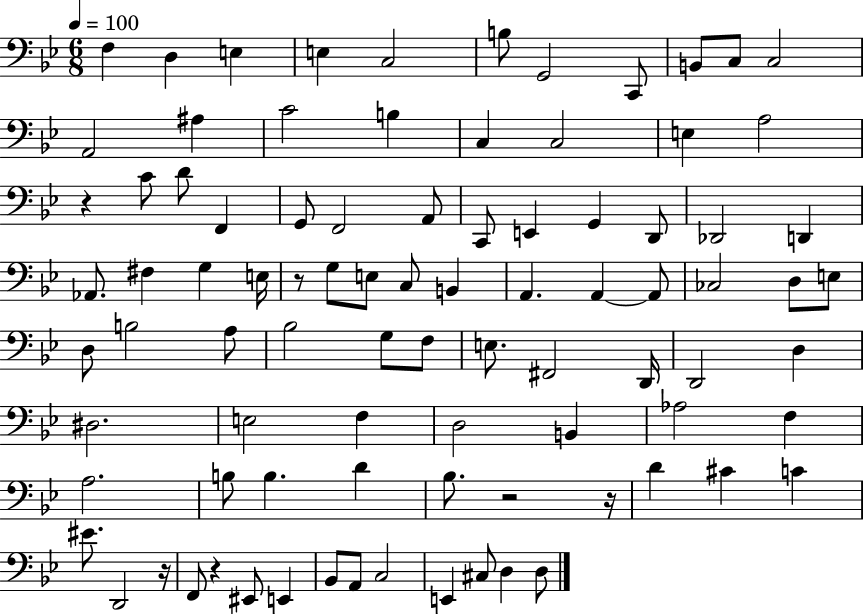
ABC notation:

X:1
T:
M:6/8
L:1/8
Q:1/4=100
K:Bb clef=bass
F,2 D,2 =E,2 | =E,2 C,4 | =B, G,,4 C,, | =B,, C, C,4 |
A,,4 ^A,2 | C4 =B,2 | C,2 C,4 | =E,2 A,4 |
z2 C D F,,2 | G,, F,,4 A,, | C,, =E,,2 G,,2 D,, | _D,,4 =D,,2 |
_A,,3/2 ^F,2 G,2 =E,/2 | z G, =E, C, =B,,2 | A,,3 A,,2- A,, | _C,4 D, =E, |
D, =B,4 A, | B,4 G, F, | =E,3/2 ^F,,4 D,,/2 | D,,4 D,2 |
^D,6 | =E,4 F,2 | D,4 =B,,2 | _A,4 F,2 |
A,6 | =B, =B,3 D2 | B,3/2 z4 z/2 | D2 ^C2 =C2 |
^E3/2 D,,4 z/2 | F,, z2 ^E,, =E,,2 | B,, A,, C,4 | =E,,2 ^C, D,2 D, |]